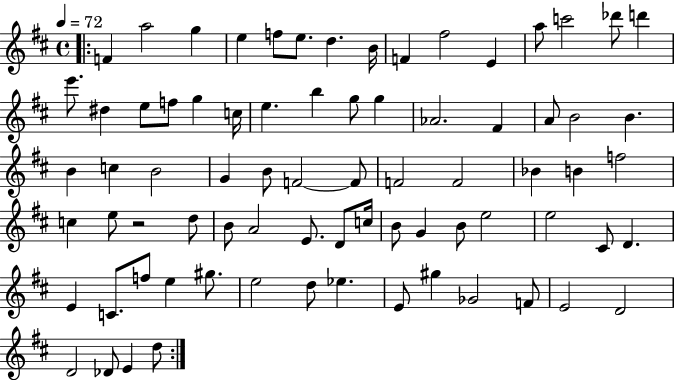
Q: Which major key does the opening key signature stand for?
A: D major